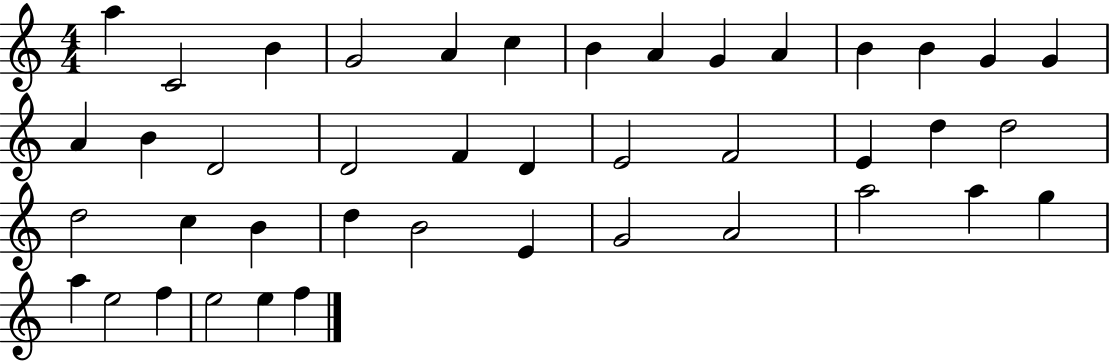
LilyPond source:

{
  \clef treble
  \numericTimeSignature
  \time 4/4
  \key c \major
  a''4 c'2 b'4 | g'2 a'4 c''4 | b'4 a'4 g'4 a'4 | b'4 b'4 g'4 g'4 | \break a'4 b'4 d'2 | d'2 f'4 d'4 | e'2 f'2 | e'4 d''4 d''2 | \break d''2 c''4 b'4 | d''4 b'2 e'4 | g'2 a'2 | a''2 a''4 g''4 | \break a''4 e''2 f''4 | e''2 e''4 f''4 | \bar "|."
}